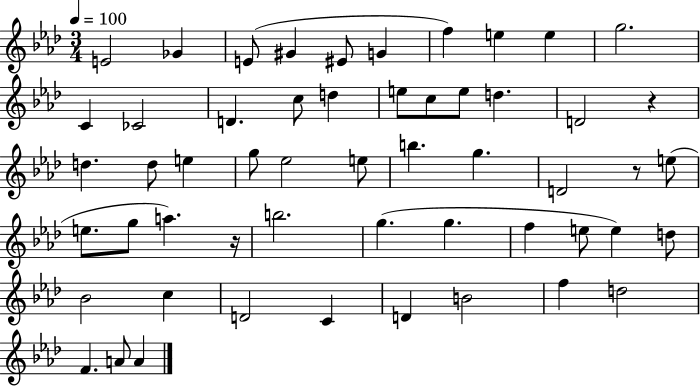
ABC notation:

X:1
T:
M:3/4
L:1/8
Q:1/4=100
K:Ab
=E4 _G2 | (=E ^G2 ^E =G2 | f2) =e2 =e2 | g6 |
C2 _C4 | =D3 c =d2 | =e c =e =d3 | =D4 z2 |
=d3 =d =e2 | g e4 =e | =b3 g3 | =D4 z (=e |
=e3/2 g =a3) z/2 | =b6 | (g3 g3 | f2 =e =e2) =d |
B4 c2 | =D4 C2 | =D2 =B4 | f2 =d4 |
F3 =A =A2 |]